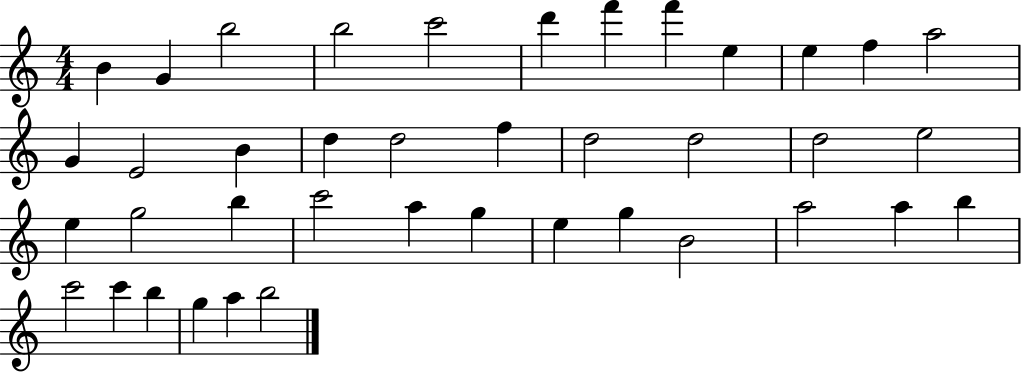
{
  \clef treble
  \numericTimeSignature
  \time 4/4
  \key c \major
  b'4 g'4 b''2 | b''2 c'''2 | d'''4 f'''4 f'''4 e''4 | e''4 f''4 a''2 | \break g'4 e'2 b'4 | d''4 d''2 f''4 | d''2 d''2 | d''2 e''2 | \break e''4 g''2 b''4 | c'''2 a''4 g''4 | e''4 g''4 b'2 | a''2 a''4 b''4 | \break c'''2 c'''4 b''4 | g''4 a''4 b''2 | \bar "|."
}